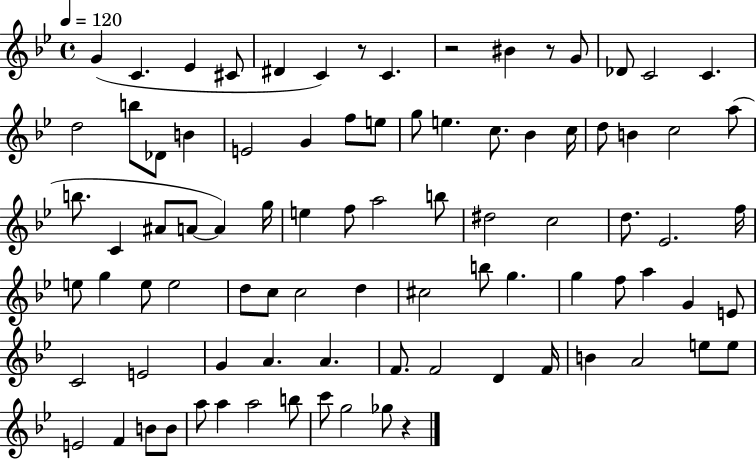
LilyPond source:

{
  \clef treble
  \time 4/4
  \defaultTimeSignature
  \key bes \major
  \tempo 4 = 120
  g'4( c'4. ees'4 cis'8 | dis'4 c'4) r8 c'4. | r2 bis'4 r8 g'8 | des'8 c'2 c'4. | \break d''2 b''8 des'8 b'4 | e'2 g'4 f''8 e''8 | g''8 e''4. c''8. bes'4 c''16 | d''8 b'4 c''2 a''8( | \break b''8. c'4 ais'8 a'8~ a'4) g''16 | e''4 f''8 a''2 b''8 | dis''2 c''2 | d''8. ees'2. f''16 | \break e''8 g''4 e''8 e''2 | d''8 c''8 c''2 d''4 | cis''2 b''8 g''4. | g''4 f''8 a''4 g'4 e'8 | \break c'2 e'2 | g'4 a'4. a'4. | f'8. f'2 d'4 f'16 | b'4 a'2 e''8 e''8 | \break e'2 f'4 b'8 b'8 | a''8 a''4 a''2 b''8 | c'''8 g''2 ges''8 r4 | \bar "|."
}